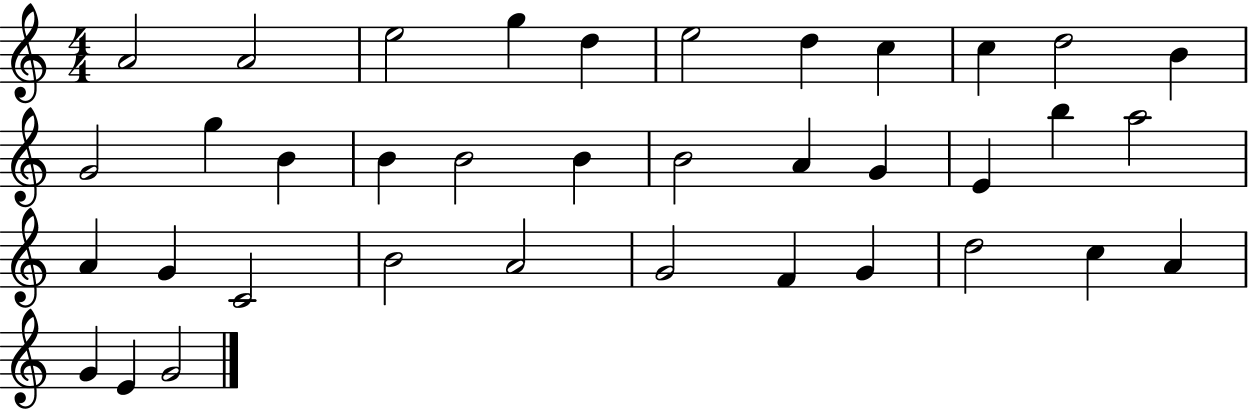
X:1
T:
M:4/4
L:1/8
K:C
A4 A4 | e4 g2 d2 | e4 d2 c2 | c2 d4 B2 |
G4 g2 B2 | B2 B4 B2 | B4 A2 G2 | E2 b2 a4 |
A2 G2 C4 | B4 A4 | G4 F2 G2 | d4 c2 A2 |
G2 E2 G4 |]